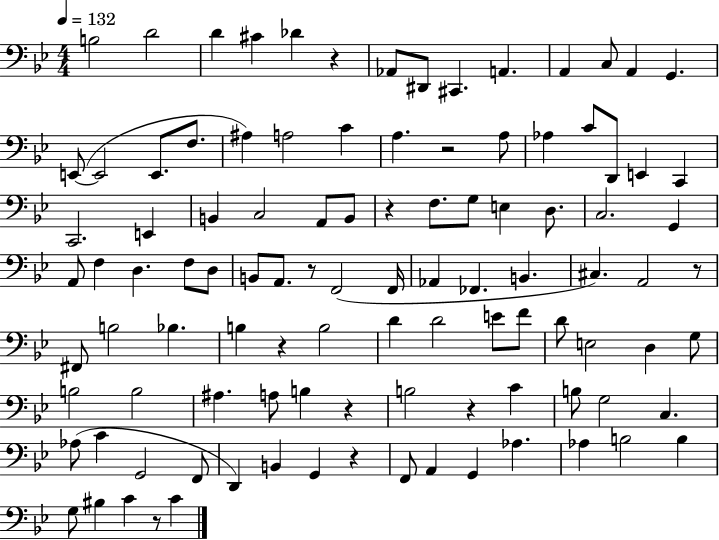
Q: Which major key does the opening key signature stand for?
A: Bb major